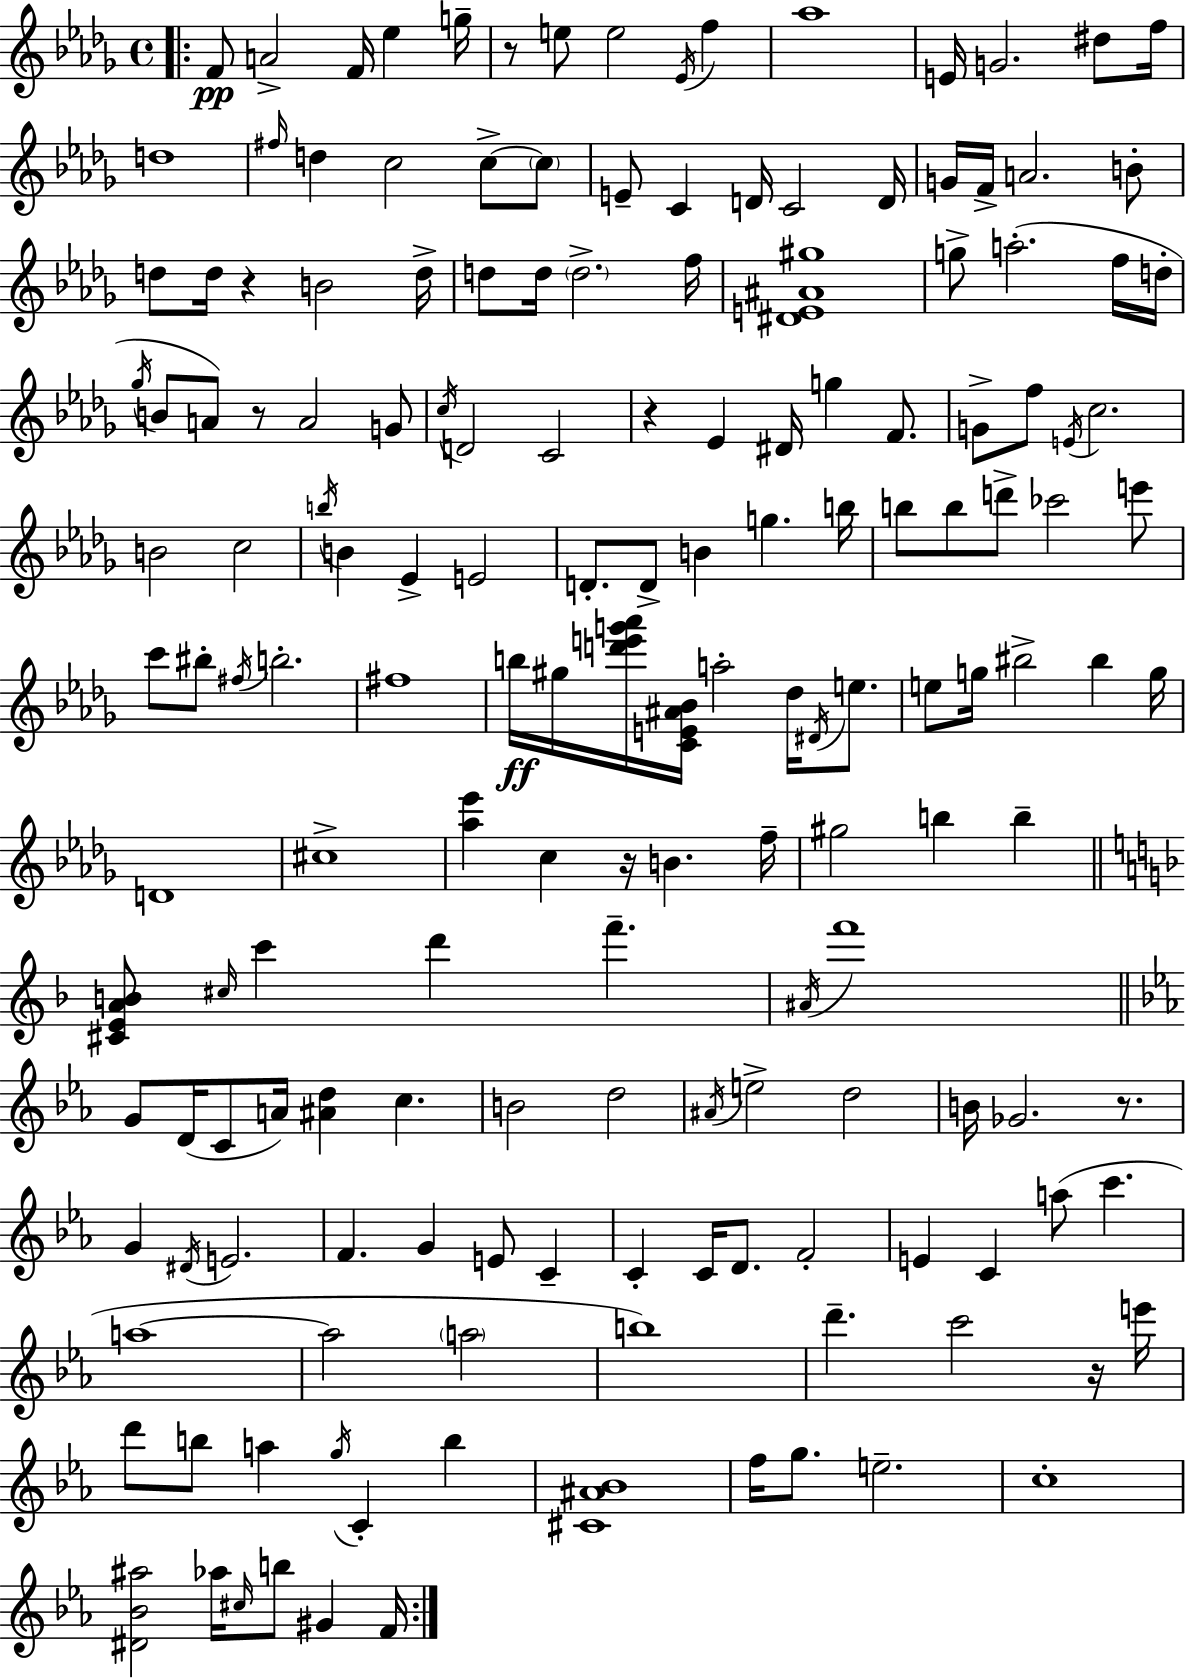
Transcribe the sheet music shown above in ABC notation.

X:1
T:
M:C
L:1/8
K:Bbm
|: !pp!F !accent!=A4 F/2 e2 !tenuto!=g/2 | z =e =e4 {/_E/2} f2 | a8 | =E/2 =G6 ^d f/2 |
=d8 | {^f/2} =d2 c4 !accent!c- c | !tenuto!=E C2 =D/2 C4 =D/2 | =G/2 !accent!F/2 =A6 .=B |
=d =d/2 z2 =B4 !accent!=d/2 | =d =d/2 !accent!=d6 f/2 | [^D=E^A^g]8 | !accent!=g (.=a6 f/2 .=d/2 |
{/g/2} =B =A) z =A4 =G | {/c/2} =D4 C4 | z2 E2 ^D/2 =g2 F3/2 | !accent!=G f {/=E/2} c6 |
=B4 c4 | {/=b/2} =B2 !accent!E2 =E4 | .=D3/2 !accent!=D =B2 =g3 =b/2 | =b =b !accent!=d' _c'4 =e' |
c' .^b {/^f/2} .=b6 | ^f8 | !ff!=b/2 ^g/2 [=d'=e'=g'a']/2 [C=E^A_B]/2 .=a4 _d/2 {/^D/2} =e3/2 | =e =g/2 !accent!^b4 ^b2 =g/2 |
=D8 | !accent!^c8 | [ae']2 c2 z/2 =B3 !tenuto!f/2 | ^g4 =b2 !tenuto!=b2 ||
K:Dm
[^CEA=B] {^c/2} =c'2 d'2 !tenuto!f'3 | {/^A/2} f'8 ||
K:Eb
G (D/2 C =A/2) [^Ad]2 c3 | =B4 d4 | {/^A/2} !accent!=e4 d4 | =B/2 _G6 z3/2 |
G2 {/^D/2} =E6 | F3 G2 =E !tenuto!C2 | .C2 C/2 D3/2 .F4 | =E2 C2 (=a c'3 |
=a8- | =a4 =a4 | =b8) | !tenuto!d'3 c'4 z/2 =e'/2 |
d' =b =a2 {/g/2} .C2 =b2 | [^C^AB]8 | f/2 g3/2 !tenuto!=e6 | .c8 |
[^DB^a]4 _a/2 {^c/2} =b ^G2 F/2 :|